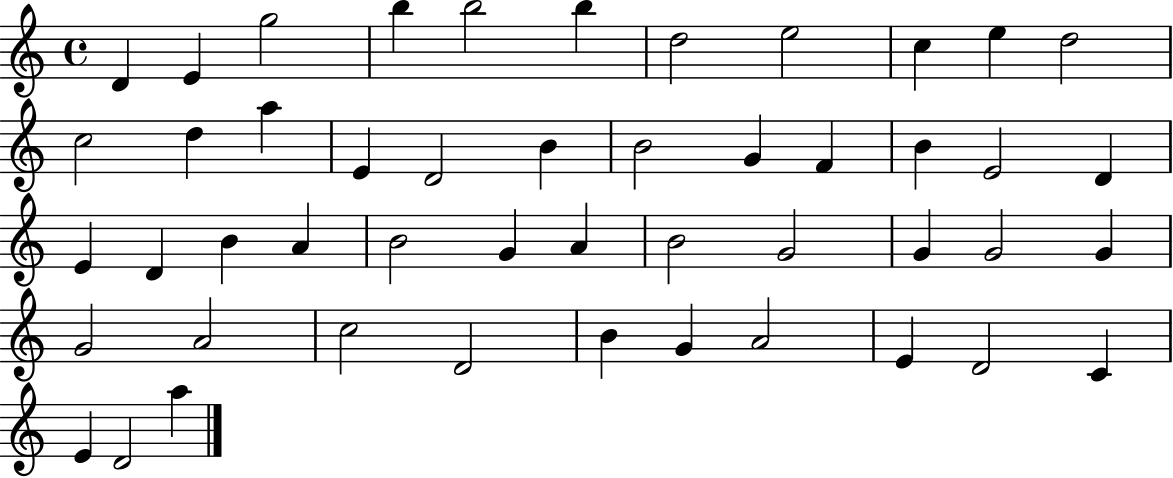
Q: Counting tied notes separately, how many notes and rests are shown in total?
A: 48